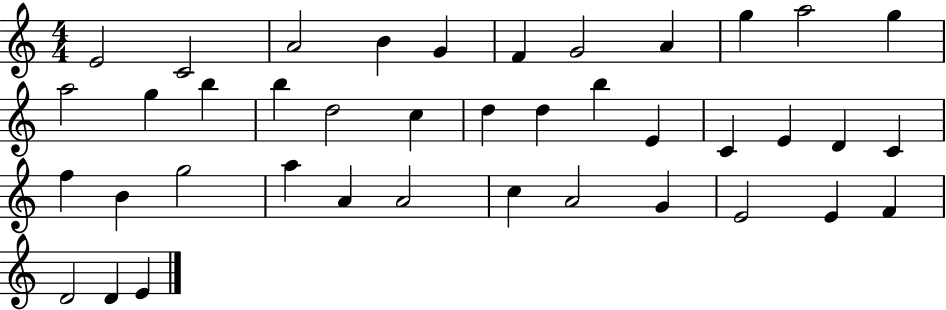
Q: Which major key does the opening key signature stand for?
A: C major